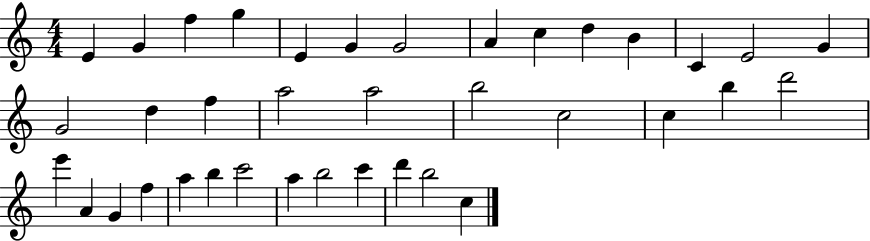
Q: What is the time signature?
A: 4/4